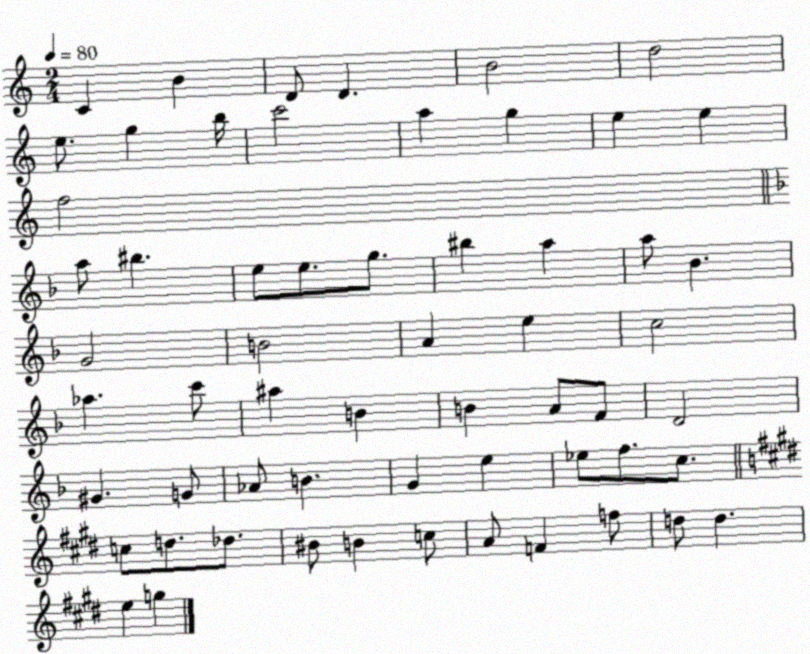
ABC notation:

X:1
T:
M:2/4
L:1/8
Q:1/4=80
K:C
C2 B2 | D D3 | B4 | d4 |
e3/2 g2 b/2 | c'4 | a2 g2 | e2 e2 |
f4 ||
K:F
a ^b3 | e e3/2 g3/2 | ^b2 a2 | a B3 |
G4 | =B4 | A2 e2 | c4 |
_a3 c' | ^a2 =B2 | =B2 A F | D4 |
^G3 =G | _A =B3 | G2 e2 | _e f3/2 c3/2 ||
K:E
=c =d3/2 _d3/2 | ^B =B2 =c | A =F2 =f | =d =d3 |
e2 =g2 |]